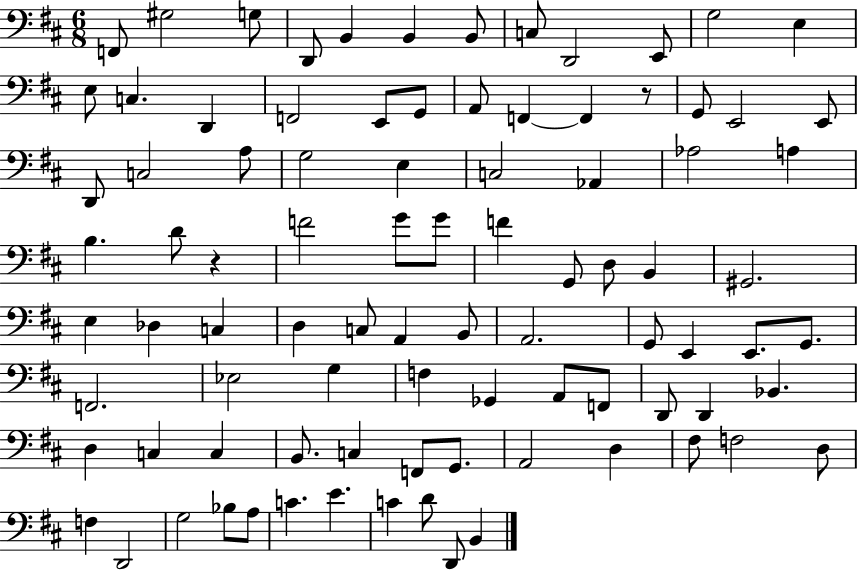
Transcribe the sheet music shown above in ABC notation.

X:1
T:
M:6/8
L:1/8
K:D clef=bass
=F,, ^G,4 =G, | D,, B,,2 B,,2 B,, | =C, D,,4 E,, | G,4 E,2 |
E, =C,3 D,,2 | =F,,4 E,, G,, | A,, =F,,2- =F,,2 z | G,, E,,4 E,, |
D,, =C,4 A, | G,4 E,2 | =C,4 _A,,2 | _A,4 =A,2 |
B,3 D z2 | =F4 G G | =F2 G,, D, B,,2 | ^G,,6 |
E,2 _D,2 =C,2 | D,2 =C, A,,2 B,, | A,,6 | G,, E,,2 E,,3/2 G,,3/2 |
=F,,6 | _E,4 G,2 | =F,2 _G,,2 A,, =F,, | D,, D,,2 _B,,3 |
D,2 =C,2 =C,2 | B,,3/2 =C,2 =F,, G,,3/2 | A,,4 D,2 | F, =F,4 D, |
=F,2 D,,4 | G,4 _B, A, | =C3 E3 | =C2 D D,, B,,2 |]